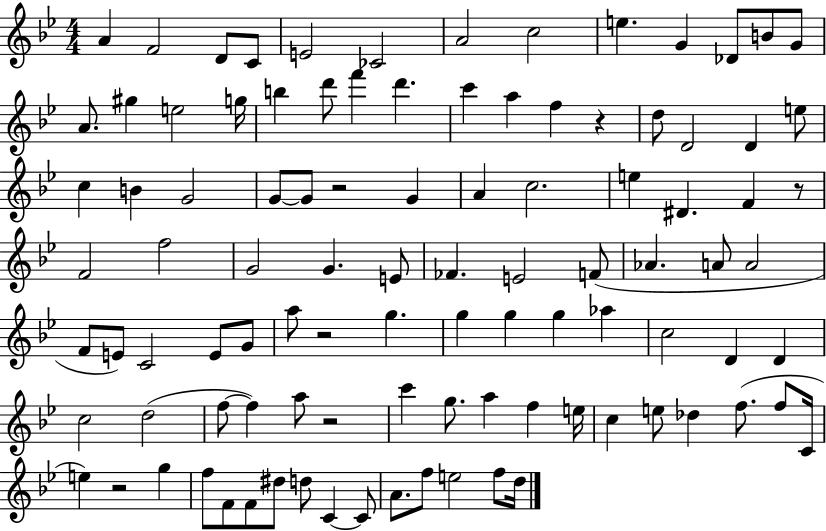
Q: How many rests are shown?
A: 6